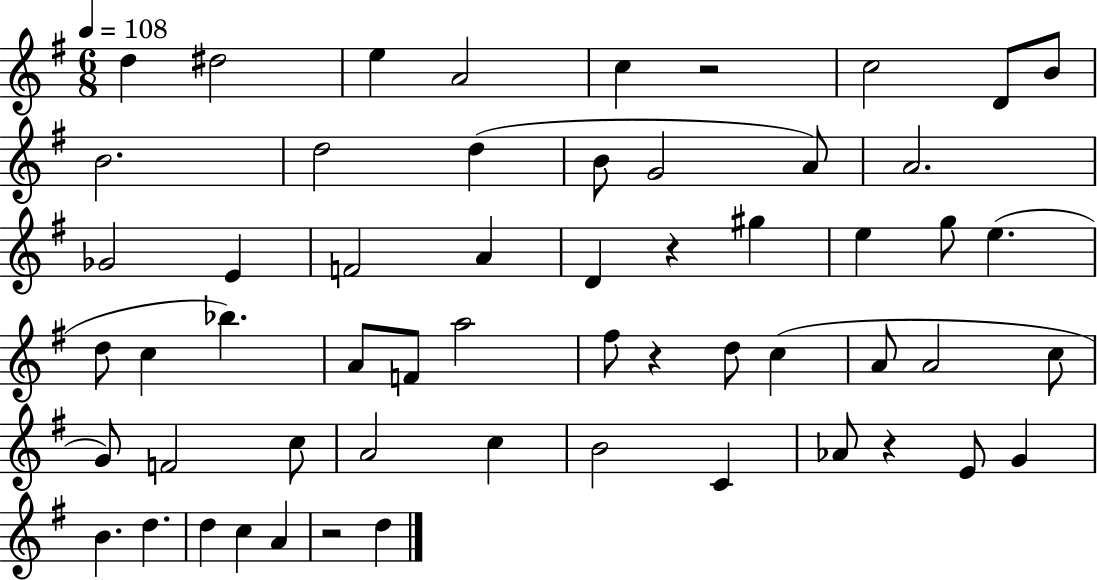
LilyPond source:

{
  \clef treble
  \numericTimeSignature
  \time 6/8
  \key g \major
  \tempo 4 = 108
  d''4 dis''2 | e''4 a'2 | c''4 r2 | c''2 d'8 b'8 | \break b'2. | d''2 d''4( | b'8 g'2 a'8) | a'2. | \break ges'2 e'4 | f'2 a'4 | d'4 r4 gis''4 | e''4 g''8 e''4.( | \break d''8 c''4 bes''4.) | a'8 f'8 a''2 | fis''8 r4 d''8 c''4( | a'8 a'2 c''8 | \break g'8) f'2 c''8 | a'2 c''4 | b'2 c'4 | aes'8 r4 e'8 g'4 | \break b'4. d''4. | d''4 c''4 a'4 | r2 d''4 | \bar "|."
}